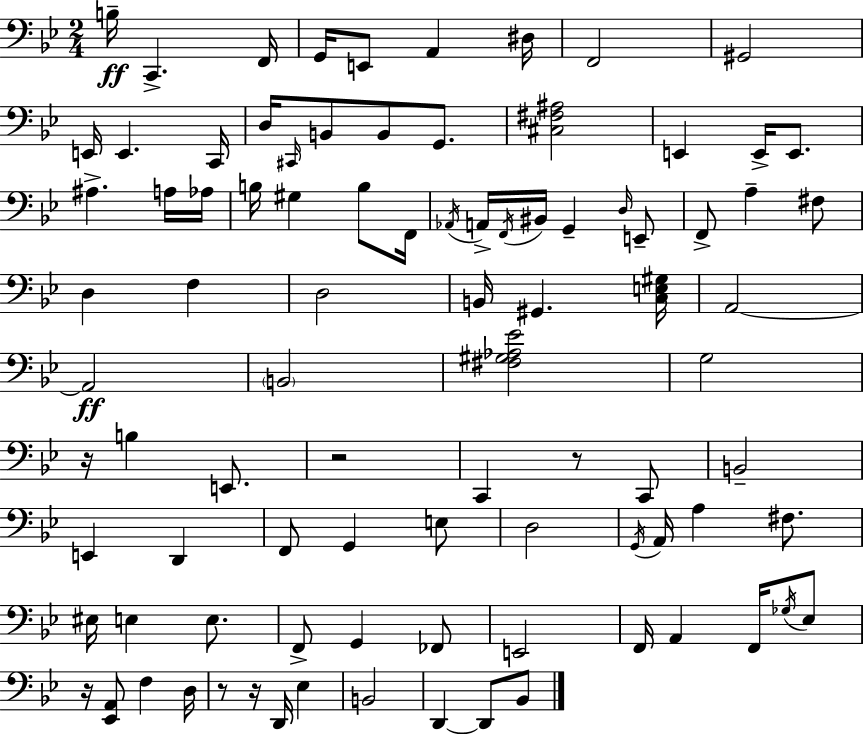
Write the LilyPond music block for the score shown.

{
  \clef bass
  \numericTimeSignature
  \time 2/4
  \key g \minor
  b16--\ff c,4.-> f,16 | g,16 e,8 a,4 dis16 | f,2 | gis,2 | \break e,16 e,4. c,16 | d16 \grace { cis,16 } b,8 b,8 g,8. | <cis fis ais>2 | e,4 e,16-> e,8. | \break ais4.-> a16 aes16 | b16 gis4 b8 f,16 | \acciaccatura { aes,16 } a,16-> \acciaccatura { f,16 } bis,16 g,4-- \grace { d16 } e,8-- | f,8-> a4-- fis8 | \break d4 f4 | d2 | b,16 gis,4. <c e gis>16 | a,2~ | \break a,2\ff | \parenthesize b,2 | <fis gis aes ees'>2 | g2 | \break r16 b4 e,8. | r2 | c,4 r8 c,8 | b,2-- | \break e,4 d,4 | f,8 g,4 e8 | d2 | \acciaccatura { g,16 } a,16 a4 fis8. | \break eis16 e4 e8. | f,8-> g,4 fes,8 | e,2 | f,16 a,4 f,16 \acciaccatura { ges16 } ees8 | \break r16 <ees, a,>8 f4 d16 | r8 r16 d,16 ees4 | b,2 | d,4~ d,8 bes,8 | \break \bar "|."
}